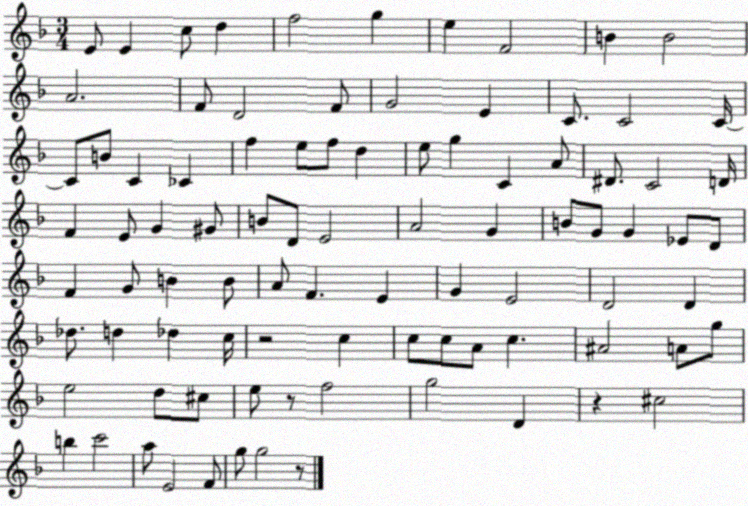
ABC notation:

X:1
T:
M:3/4
L:1/8
K:F
E E2 c d2 | f4 g2 | e2 F4 | =B2 =B4 |
A6 | F D4 F | G4 E2 | C3/2 C4 C/2- |
C =B C2 _C2 | f2 e f d2 | e g2 C2 A | ^D3/2 C4 =D/2 |
F2 E G2 ^G | =B D E4 | A4 G2 | =B G G2 _E D |
F2 G =B2 =B | A F3 E2 | G2 E4 | D4 D2 |
_d3/2 =d2 _d2 c/2 | z4 c2 | c c A c3 | ^A4 =A g |
e4 d ^c | e z f4 | g4 D2 | z2 ^c4 |
=b2 c'4 | a E4 F | g g4 z |]